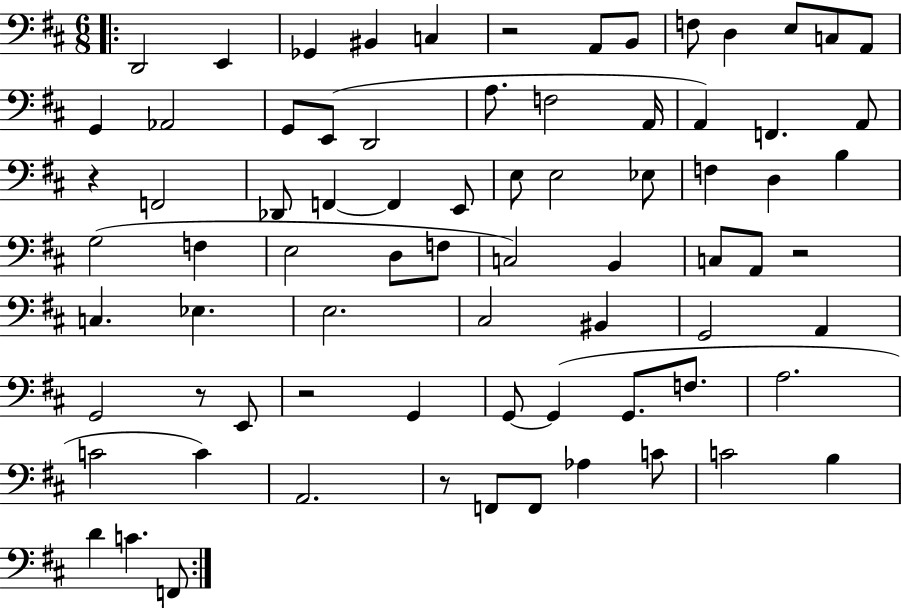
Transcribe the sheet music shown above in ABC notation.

X:1
T:
M:6/8
L:1/8
K:D clef=bass
|: D,,4 E,,2 | _G,,2 ^B,,2 =C,2 | z4 A,, B,, | =F, D,2 E, =C, A,, |
G,,2 _A,,4 | G,, (E,, D,,4 | A,3/2 =F,4 A,,/2 | A,,2) =F,,3 A,, |
z2 =F,,4 | _D,, =F,,2- =F,,2 E,, | E, E,4 _E, | =F,2 D,2 B,2 |
(G,4 =F,2 | E,4 D, =F, | =C,4) B,,2 | =C, A,, z4 |
=C,3 _E,3 | E,6 | C,4 ^B,,2 | G,,4 A,,2 |
G,,4 z E,, | z4 G,,2 | G,,- (G,,2 G,,3/2 =F,3/2 | A,6 |
=C4 =C2) | A,,6 | z =F,, =F,, _A,2 =C | =C4 B,2 |
D2 =C3 =F,, :|